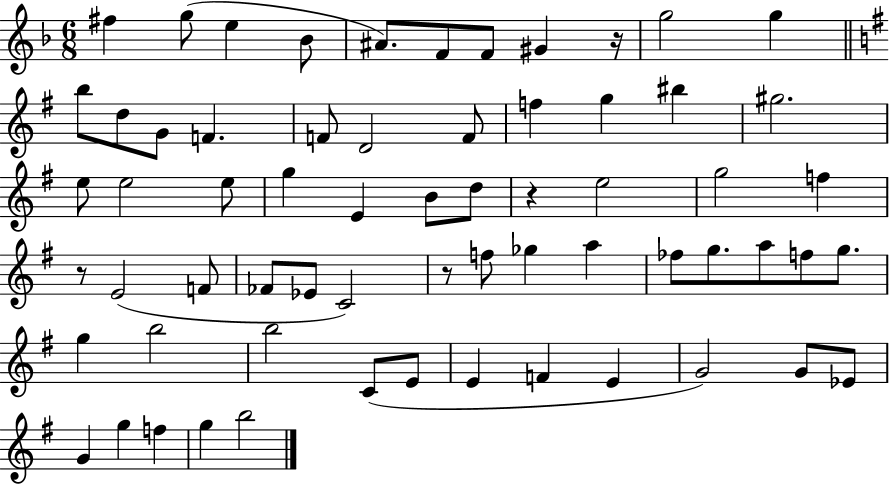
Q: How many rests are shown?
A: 4